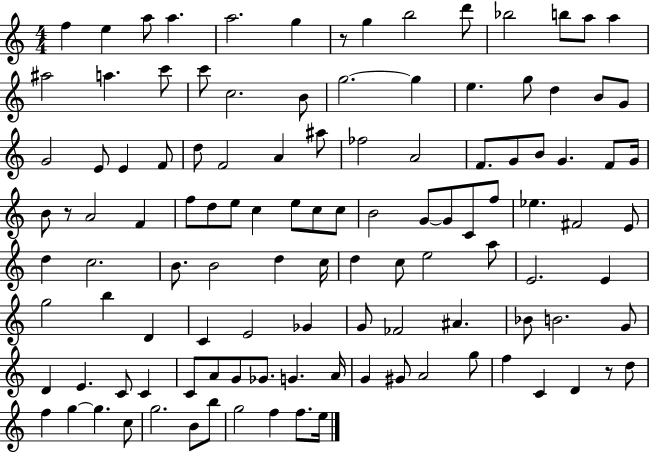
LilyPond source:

{
  \clef treble
  \numericTimeSignature
  \time 4/4
  \key c \major
  f''4 e''4 a''8 a''4. | a''2. g''4 | r8 g''4 b''2 d'''8 | bes''2 b''8 a''8 a''4 | \break ais''2 a''4. c'''8 | c'''8 c''2. b'8 | g''2.~ g''4 | e''4. g''8 d''4 b'8 g'8 | \break g'2 e'8 e'4 f'8 | d''8 f'2 a'4 ais''8 | fes''2 a'2 | f'8. g'8 b'8 g'4. f'8 g'16 | \break b'8 r8 a'2 f'4 | f''8 d''8 e''8 c''4 e''8 c''8 c''8 | b'2 g'8~ g'8 c'8 f''8 | ees''4. fis'2 e'8 | \break d''4 c''2. | b'8. b'2 d''4 c''16 | d''4 c''8 e''2 a''8 | e'2. e'4 | \break g''2 b''4 d'4 | c'4 e'2 ges'4 | g'8 fes'2 ais'4. | bes'8 b'2. g'8 | \break d'4 e'4. c'8 c'4 | c'8 a'8 g'8 ges'8. g'4. a'16 | g'4 gis'8 a'2 g''8 | f''4 c'4 d'4 r8 d''8 | \break f''4 g''4~ g''4. c''8 | g''2. b'8 b''8 | g''2 f''4 f''8. e''16 | \bar "|."
}